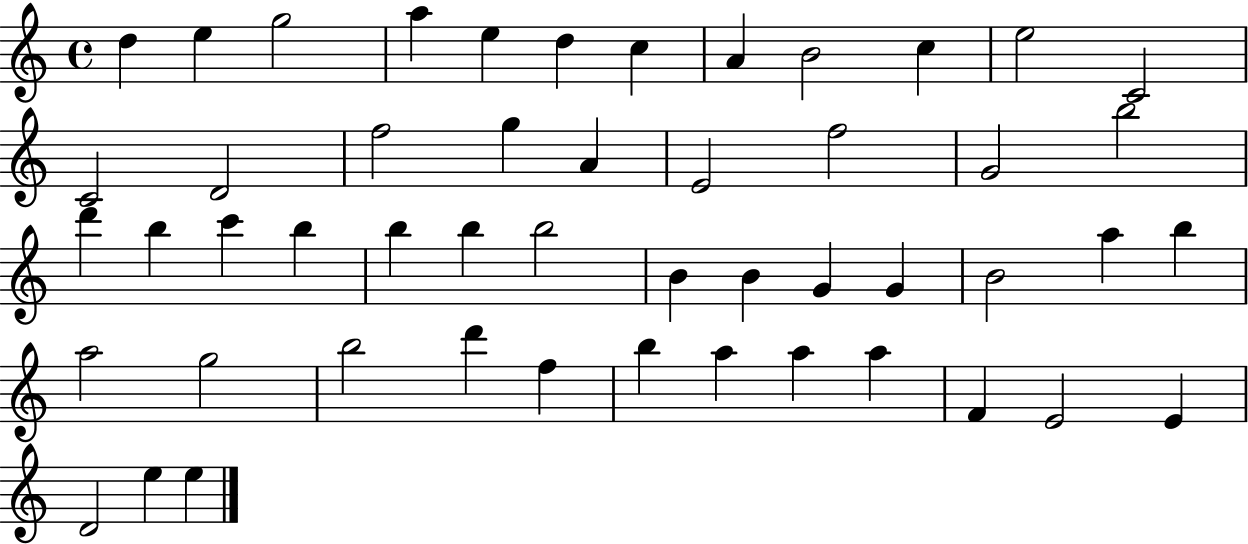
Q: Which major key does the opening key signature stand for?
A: C major